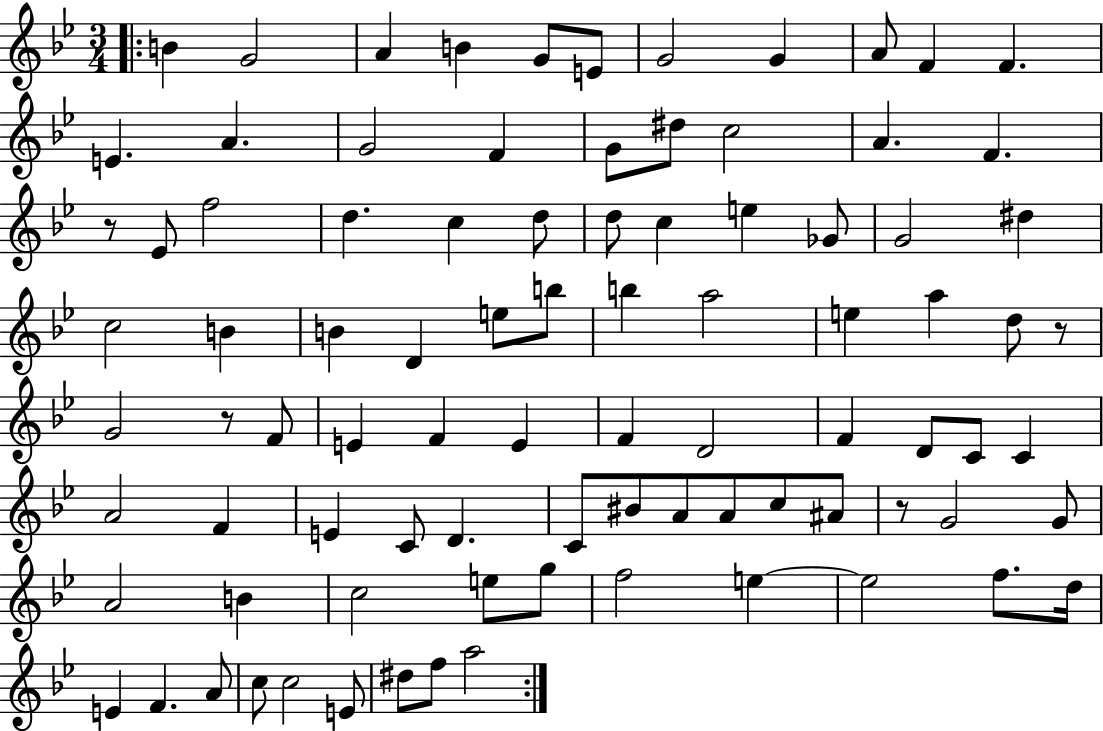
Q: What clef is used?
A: treble